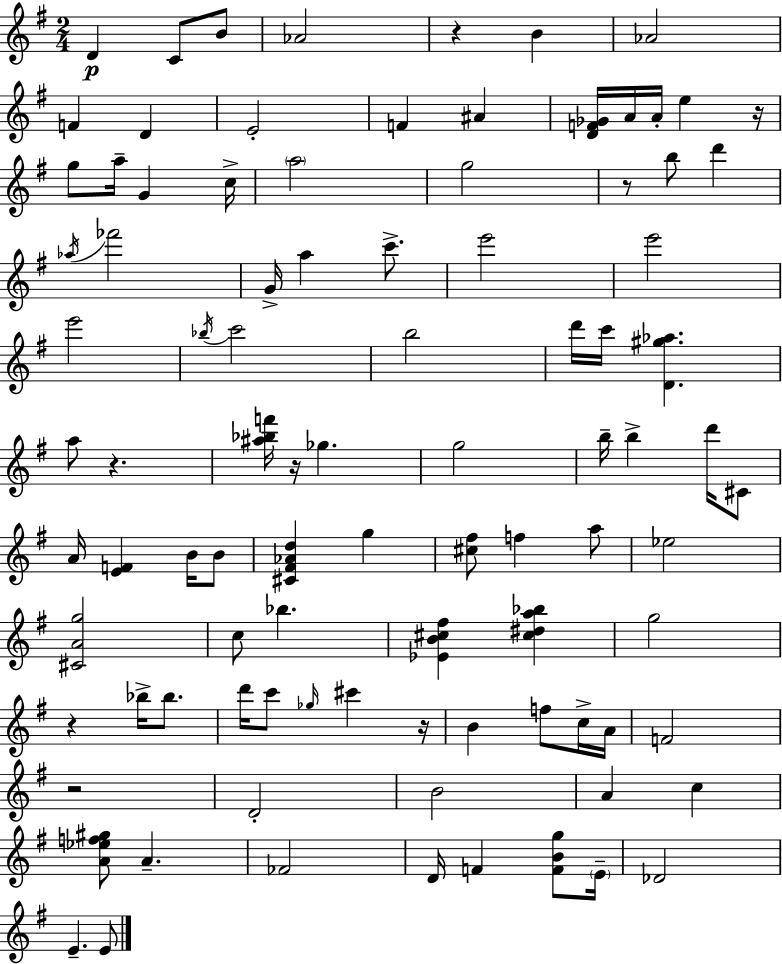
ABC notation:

X:1
T:
M:2/4
L:1/8
K:Em
!p!D2 C B | _A4 | z2 B2 | _A4 |
=F2 D2 | .E4 | =F2 ^A2 | [D=F_G]/2 A/2 .A/2 e2 z/2 |
g !tenuto!a/2 G2 !accent!c/2 | a4 | g4 | z b d'2 |
{/_a/2} _f'4 | !accent!G/2 a2 !accent!c'3/2 | e'4 | e'4 |
e'4 | {/_b/2} c'4 | b4 | d'/2 c'/2 [D^g_a]3 |
a z3 | [^a_b=f']/2 z/2 _g3 | g4 | !tenuto!b/2 !accent!b2 d'/2 ^C |
A/2 [E=F]2 B/2 B | [^CF_Ad]2 g2 | [^cf] =f2 a | _e4 |
[^CAg]4 | c _b3 | [_EB^cf]2 [^c^da_b]2 | g4 |
z2 !accent!_b/2 _b3/2 | d'/2 c' {_g/2} ^c'2 z/2 | B2 =f !accent!c/2 A/2 | =F4 |
z4 | .D4 | B4 | A2 c2 |
[A_e=f^g] !tenuto!A3 | _F4 | D/2 =F2 [=FBg] !tenuto!E/2 | _D4 |
!tenuto!E3 E |]